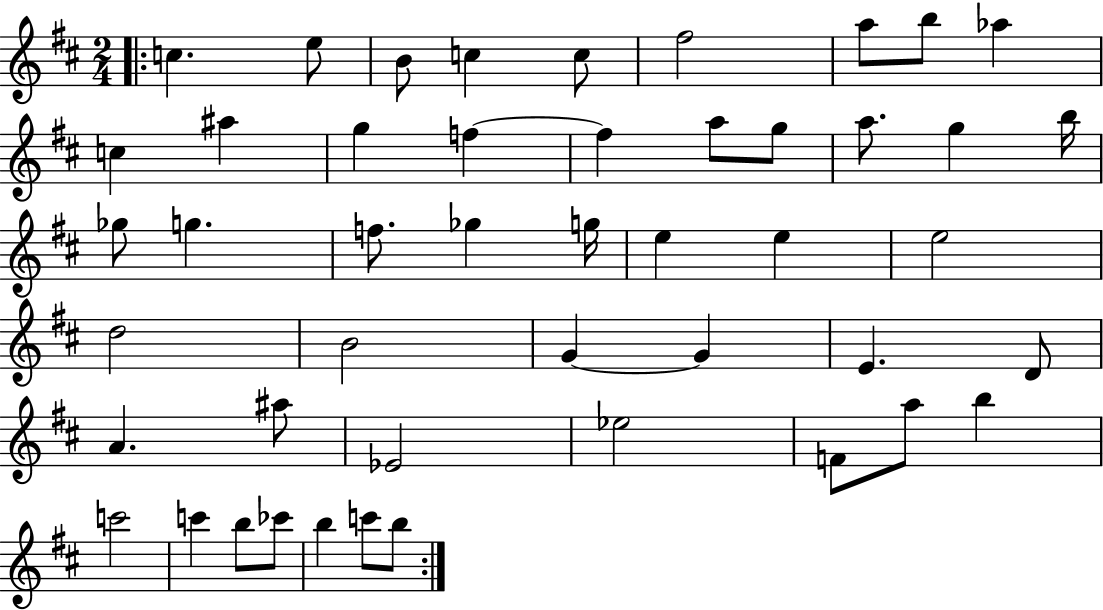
X:1
T:
M:2/4
L:1/8
K:D
|: =c3 e | B =c2 =c | f4 | a b _a2 |
=c2 ^a2 | g2 =f2- | =f2 a g | a3/2 g2 b/2 |
_g =g3 | =f3/2 _g2 =g/2 | e2 e2 | e4 |
d4 | B4 | G2- G2 | E3 D |
A3 ^a | _E4 | _e4 | =F a b2 |
=c'4 | =c'2 b _c' | b2 =c' b :|